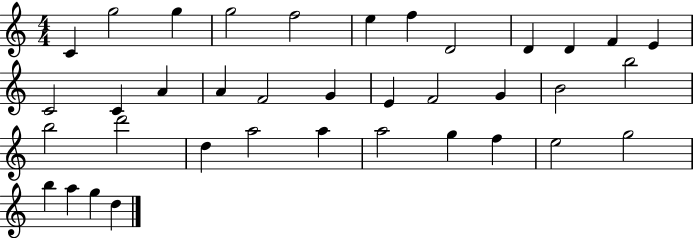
C4/q G5/h G5/q G5/h F5/h E5/q F5/q D4/h D4/q D4/q F4/q E4/q C4/h C4/q A4/q A4/q F4/h G4/q E4/q F4/h G4/q B4/h B5/h B5/h D6/h D5/q A5/h A5/q A5/h G5/q F5/q E5/h G5/h B5/q A5/q G5/q D5/q